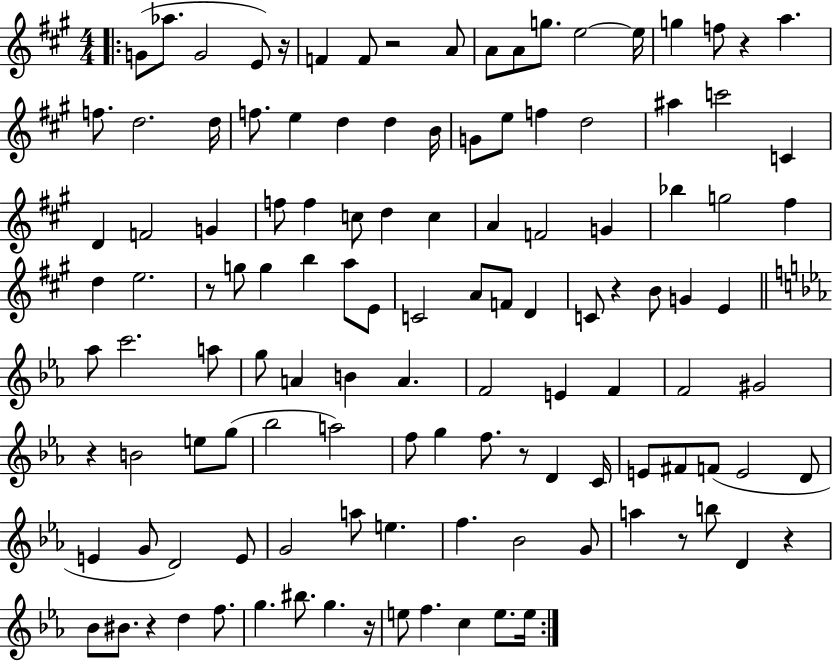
G4/e Ab5/e. G4/h E4/e R/s F4/q F4/e R/h A4/e A4/e A4/e G5/e. E5/h E5/s G5/q F5/e R/q A5/q. F5/e. D5/h. D5/s F5/e. E5/q D5/q D5/q B4/s G4/e E5/e F5/q D5/h A#5/q C6/h C4/q D4/q F4/h G4/q F5/e F5/q C5/e D5/q C5/q A4/q F4/h G4/q Bb5/q G5/h F#5/q D5/q E5/h. R/e G5/e G5/q B5/q A5/e E4/e C4/h A4/e F4/e D4/q C4/e R/q B4/e G4/q E4/q Ab5/e C6/h. A5/e G5/e A4/q B4/q A4/q. F4/h E4/q F4/q F4/h G#4/h R/q B4/h E5/e G5/e Bb5/h A5/h F5/e G5/q F5/e. R/e D4/q C4/s E4/e F#4/e F4/e E4/h D4/e E4/q G4/e D4/h E4/e G4/h A5/e E5/q. F5/q. Bb4/h G4/e A5/q R/e B5/e D4/q R/q Bb4/e B#4/e. R/q D5/q F5/e. G5/q. B#5/e. G5/q. R/s E5/e F5/q. C5/q E5/e. E5/s